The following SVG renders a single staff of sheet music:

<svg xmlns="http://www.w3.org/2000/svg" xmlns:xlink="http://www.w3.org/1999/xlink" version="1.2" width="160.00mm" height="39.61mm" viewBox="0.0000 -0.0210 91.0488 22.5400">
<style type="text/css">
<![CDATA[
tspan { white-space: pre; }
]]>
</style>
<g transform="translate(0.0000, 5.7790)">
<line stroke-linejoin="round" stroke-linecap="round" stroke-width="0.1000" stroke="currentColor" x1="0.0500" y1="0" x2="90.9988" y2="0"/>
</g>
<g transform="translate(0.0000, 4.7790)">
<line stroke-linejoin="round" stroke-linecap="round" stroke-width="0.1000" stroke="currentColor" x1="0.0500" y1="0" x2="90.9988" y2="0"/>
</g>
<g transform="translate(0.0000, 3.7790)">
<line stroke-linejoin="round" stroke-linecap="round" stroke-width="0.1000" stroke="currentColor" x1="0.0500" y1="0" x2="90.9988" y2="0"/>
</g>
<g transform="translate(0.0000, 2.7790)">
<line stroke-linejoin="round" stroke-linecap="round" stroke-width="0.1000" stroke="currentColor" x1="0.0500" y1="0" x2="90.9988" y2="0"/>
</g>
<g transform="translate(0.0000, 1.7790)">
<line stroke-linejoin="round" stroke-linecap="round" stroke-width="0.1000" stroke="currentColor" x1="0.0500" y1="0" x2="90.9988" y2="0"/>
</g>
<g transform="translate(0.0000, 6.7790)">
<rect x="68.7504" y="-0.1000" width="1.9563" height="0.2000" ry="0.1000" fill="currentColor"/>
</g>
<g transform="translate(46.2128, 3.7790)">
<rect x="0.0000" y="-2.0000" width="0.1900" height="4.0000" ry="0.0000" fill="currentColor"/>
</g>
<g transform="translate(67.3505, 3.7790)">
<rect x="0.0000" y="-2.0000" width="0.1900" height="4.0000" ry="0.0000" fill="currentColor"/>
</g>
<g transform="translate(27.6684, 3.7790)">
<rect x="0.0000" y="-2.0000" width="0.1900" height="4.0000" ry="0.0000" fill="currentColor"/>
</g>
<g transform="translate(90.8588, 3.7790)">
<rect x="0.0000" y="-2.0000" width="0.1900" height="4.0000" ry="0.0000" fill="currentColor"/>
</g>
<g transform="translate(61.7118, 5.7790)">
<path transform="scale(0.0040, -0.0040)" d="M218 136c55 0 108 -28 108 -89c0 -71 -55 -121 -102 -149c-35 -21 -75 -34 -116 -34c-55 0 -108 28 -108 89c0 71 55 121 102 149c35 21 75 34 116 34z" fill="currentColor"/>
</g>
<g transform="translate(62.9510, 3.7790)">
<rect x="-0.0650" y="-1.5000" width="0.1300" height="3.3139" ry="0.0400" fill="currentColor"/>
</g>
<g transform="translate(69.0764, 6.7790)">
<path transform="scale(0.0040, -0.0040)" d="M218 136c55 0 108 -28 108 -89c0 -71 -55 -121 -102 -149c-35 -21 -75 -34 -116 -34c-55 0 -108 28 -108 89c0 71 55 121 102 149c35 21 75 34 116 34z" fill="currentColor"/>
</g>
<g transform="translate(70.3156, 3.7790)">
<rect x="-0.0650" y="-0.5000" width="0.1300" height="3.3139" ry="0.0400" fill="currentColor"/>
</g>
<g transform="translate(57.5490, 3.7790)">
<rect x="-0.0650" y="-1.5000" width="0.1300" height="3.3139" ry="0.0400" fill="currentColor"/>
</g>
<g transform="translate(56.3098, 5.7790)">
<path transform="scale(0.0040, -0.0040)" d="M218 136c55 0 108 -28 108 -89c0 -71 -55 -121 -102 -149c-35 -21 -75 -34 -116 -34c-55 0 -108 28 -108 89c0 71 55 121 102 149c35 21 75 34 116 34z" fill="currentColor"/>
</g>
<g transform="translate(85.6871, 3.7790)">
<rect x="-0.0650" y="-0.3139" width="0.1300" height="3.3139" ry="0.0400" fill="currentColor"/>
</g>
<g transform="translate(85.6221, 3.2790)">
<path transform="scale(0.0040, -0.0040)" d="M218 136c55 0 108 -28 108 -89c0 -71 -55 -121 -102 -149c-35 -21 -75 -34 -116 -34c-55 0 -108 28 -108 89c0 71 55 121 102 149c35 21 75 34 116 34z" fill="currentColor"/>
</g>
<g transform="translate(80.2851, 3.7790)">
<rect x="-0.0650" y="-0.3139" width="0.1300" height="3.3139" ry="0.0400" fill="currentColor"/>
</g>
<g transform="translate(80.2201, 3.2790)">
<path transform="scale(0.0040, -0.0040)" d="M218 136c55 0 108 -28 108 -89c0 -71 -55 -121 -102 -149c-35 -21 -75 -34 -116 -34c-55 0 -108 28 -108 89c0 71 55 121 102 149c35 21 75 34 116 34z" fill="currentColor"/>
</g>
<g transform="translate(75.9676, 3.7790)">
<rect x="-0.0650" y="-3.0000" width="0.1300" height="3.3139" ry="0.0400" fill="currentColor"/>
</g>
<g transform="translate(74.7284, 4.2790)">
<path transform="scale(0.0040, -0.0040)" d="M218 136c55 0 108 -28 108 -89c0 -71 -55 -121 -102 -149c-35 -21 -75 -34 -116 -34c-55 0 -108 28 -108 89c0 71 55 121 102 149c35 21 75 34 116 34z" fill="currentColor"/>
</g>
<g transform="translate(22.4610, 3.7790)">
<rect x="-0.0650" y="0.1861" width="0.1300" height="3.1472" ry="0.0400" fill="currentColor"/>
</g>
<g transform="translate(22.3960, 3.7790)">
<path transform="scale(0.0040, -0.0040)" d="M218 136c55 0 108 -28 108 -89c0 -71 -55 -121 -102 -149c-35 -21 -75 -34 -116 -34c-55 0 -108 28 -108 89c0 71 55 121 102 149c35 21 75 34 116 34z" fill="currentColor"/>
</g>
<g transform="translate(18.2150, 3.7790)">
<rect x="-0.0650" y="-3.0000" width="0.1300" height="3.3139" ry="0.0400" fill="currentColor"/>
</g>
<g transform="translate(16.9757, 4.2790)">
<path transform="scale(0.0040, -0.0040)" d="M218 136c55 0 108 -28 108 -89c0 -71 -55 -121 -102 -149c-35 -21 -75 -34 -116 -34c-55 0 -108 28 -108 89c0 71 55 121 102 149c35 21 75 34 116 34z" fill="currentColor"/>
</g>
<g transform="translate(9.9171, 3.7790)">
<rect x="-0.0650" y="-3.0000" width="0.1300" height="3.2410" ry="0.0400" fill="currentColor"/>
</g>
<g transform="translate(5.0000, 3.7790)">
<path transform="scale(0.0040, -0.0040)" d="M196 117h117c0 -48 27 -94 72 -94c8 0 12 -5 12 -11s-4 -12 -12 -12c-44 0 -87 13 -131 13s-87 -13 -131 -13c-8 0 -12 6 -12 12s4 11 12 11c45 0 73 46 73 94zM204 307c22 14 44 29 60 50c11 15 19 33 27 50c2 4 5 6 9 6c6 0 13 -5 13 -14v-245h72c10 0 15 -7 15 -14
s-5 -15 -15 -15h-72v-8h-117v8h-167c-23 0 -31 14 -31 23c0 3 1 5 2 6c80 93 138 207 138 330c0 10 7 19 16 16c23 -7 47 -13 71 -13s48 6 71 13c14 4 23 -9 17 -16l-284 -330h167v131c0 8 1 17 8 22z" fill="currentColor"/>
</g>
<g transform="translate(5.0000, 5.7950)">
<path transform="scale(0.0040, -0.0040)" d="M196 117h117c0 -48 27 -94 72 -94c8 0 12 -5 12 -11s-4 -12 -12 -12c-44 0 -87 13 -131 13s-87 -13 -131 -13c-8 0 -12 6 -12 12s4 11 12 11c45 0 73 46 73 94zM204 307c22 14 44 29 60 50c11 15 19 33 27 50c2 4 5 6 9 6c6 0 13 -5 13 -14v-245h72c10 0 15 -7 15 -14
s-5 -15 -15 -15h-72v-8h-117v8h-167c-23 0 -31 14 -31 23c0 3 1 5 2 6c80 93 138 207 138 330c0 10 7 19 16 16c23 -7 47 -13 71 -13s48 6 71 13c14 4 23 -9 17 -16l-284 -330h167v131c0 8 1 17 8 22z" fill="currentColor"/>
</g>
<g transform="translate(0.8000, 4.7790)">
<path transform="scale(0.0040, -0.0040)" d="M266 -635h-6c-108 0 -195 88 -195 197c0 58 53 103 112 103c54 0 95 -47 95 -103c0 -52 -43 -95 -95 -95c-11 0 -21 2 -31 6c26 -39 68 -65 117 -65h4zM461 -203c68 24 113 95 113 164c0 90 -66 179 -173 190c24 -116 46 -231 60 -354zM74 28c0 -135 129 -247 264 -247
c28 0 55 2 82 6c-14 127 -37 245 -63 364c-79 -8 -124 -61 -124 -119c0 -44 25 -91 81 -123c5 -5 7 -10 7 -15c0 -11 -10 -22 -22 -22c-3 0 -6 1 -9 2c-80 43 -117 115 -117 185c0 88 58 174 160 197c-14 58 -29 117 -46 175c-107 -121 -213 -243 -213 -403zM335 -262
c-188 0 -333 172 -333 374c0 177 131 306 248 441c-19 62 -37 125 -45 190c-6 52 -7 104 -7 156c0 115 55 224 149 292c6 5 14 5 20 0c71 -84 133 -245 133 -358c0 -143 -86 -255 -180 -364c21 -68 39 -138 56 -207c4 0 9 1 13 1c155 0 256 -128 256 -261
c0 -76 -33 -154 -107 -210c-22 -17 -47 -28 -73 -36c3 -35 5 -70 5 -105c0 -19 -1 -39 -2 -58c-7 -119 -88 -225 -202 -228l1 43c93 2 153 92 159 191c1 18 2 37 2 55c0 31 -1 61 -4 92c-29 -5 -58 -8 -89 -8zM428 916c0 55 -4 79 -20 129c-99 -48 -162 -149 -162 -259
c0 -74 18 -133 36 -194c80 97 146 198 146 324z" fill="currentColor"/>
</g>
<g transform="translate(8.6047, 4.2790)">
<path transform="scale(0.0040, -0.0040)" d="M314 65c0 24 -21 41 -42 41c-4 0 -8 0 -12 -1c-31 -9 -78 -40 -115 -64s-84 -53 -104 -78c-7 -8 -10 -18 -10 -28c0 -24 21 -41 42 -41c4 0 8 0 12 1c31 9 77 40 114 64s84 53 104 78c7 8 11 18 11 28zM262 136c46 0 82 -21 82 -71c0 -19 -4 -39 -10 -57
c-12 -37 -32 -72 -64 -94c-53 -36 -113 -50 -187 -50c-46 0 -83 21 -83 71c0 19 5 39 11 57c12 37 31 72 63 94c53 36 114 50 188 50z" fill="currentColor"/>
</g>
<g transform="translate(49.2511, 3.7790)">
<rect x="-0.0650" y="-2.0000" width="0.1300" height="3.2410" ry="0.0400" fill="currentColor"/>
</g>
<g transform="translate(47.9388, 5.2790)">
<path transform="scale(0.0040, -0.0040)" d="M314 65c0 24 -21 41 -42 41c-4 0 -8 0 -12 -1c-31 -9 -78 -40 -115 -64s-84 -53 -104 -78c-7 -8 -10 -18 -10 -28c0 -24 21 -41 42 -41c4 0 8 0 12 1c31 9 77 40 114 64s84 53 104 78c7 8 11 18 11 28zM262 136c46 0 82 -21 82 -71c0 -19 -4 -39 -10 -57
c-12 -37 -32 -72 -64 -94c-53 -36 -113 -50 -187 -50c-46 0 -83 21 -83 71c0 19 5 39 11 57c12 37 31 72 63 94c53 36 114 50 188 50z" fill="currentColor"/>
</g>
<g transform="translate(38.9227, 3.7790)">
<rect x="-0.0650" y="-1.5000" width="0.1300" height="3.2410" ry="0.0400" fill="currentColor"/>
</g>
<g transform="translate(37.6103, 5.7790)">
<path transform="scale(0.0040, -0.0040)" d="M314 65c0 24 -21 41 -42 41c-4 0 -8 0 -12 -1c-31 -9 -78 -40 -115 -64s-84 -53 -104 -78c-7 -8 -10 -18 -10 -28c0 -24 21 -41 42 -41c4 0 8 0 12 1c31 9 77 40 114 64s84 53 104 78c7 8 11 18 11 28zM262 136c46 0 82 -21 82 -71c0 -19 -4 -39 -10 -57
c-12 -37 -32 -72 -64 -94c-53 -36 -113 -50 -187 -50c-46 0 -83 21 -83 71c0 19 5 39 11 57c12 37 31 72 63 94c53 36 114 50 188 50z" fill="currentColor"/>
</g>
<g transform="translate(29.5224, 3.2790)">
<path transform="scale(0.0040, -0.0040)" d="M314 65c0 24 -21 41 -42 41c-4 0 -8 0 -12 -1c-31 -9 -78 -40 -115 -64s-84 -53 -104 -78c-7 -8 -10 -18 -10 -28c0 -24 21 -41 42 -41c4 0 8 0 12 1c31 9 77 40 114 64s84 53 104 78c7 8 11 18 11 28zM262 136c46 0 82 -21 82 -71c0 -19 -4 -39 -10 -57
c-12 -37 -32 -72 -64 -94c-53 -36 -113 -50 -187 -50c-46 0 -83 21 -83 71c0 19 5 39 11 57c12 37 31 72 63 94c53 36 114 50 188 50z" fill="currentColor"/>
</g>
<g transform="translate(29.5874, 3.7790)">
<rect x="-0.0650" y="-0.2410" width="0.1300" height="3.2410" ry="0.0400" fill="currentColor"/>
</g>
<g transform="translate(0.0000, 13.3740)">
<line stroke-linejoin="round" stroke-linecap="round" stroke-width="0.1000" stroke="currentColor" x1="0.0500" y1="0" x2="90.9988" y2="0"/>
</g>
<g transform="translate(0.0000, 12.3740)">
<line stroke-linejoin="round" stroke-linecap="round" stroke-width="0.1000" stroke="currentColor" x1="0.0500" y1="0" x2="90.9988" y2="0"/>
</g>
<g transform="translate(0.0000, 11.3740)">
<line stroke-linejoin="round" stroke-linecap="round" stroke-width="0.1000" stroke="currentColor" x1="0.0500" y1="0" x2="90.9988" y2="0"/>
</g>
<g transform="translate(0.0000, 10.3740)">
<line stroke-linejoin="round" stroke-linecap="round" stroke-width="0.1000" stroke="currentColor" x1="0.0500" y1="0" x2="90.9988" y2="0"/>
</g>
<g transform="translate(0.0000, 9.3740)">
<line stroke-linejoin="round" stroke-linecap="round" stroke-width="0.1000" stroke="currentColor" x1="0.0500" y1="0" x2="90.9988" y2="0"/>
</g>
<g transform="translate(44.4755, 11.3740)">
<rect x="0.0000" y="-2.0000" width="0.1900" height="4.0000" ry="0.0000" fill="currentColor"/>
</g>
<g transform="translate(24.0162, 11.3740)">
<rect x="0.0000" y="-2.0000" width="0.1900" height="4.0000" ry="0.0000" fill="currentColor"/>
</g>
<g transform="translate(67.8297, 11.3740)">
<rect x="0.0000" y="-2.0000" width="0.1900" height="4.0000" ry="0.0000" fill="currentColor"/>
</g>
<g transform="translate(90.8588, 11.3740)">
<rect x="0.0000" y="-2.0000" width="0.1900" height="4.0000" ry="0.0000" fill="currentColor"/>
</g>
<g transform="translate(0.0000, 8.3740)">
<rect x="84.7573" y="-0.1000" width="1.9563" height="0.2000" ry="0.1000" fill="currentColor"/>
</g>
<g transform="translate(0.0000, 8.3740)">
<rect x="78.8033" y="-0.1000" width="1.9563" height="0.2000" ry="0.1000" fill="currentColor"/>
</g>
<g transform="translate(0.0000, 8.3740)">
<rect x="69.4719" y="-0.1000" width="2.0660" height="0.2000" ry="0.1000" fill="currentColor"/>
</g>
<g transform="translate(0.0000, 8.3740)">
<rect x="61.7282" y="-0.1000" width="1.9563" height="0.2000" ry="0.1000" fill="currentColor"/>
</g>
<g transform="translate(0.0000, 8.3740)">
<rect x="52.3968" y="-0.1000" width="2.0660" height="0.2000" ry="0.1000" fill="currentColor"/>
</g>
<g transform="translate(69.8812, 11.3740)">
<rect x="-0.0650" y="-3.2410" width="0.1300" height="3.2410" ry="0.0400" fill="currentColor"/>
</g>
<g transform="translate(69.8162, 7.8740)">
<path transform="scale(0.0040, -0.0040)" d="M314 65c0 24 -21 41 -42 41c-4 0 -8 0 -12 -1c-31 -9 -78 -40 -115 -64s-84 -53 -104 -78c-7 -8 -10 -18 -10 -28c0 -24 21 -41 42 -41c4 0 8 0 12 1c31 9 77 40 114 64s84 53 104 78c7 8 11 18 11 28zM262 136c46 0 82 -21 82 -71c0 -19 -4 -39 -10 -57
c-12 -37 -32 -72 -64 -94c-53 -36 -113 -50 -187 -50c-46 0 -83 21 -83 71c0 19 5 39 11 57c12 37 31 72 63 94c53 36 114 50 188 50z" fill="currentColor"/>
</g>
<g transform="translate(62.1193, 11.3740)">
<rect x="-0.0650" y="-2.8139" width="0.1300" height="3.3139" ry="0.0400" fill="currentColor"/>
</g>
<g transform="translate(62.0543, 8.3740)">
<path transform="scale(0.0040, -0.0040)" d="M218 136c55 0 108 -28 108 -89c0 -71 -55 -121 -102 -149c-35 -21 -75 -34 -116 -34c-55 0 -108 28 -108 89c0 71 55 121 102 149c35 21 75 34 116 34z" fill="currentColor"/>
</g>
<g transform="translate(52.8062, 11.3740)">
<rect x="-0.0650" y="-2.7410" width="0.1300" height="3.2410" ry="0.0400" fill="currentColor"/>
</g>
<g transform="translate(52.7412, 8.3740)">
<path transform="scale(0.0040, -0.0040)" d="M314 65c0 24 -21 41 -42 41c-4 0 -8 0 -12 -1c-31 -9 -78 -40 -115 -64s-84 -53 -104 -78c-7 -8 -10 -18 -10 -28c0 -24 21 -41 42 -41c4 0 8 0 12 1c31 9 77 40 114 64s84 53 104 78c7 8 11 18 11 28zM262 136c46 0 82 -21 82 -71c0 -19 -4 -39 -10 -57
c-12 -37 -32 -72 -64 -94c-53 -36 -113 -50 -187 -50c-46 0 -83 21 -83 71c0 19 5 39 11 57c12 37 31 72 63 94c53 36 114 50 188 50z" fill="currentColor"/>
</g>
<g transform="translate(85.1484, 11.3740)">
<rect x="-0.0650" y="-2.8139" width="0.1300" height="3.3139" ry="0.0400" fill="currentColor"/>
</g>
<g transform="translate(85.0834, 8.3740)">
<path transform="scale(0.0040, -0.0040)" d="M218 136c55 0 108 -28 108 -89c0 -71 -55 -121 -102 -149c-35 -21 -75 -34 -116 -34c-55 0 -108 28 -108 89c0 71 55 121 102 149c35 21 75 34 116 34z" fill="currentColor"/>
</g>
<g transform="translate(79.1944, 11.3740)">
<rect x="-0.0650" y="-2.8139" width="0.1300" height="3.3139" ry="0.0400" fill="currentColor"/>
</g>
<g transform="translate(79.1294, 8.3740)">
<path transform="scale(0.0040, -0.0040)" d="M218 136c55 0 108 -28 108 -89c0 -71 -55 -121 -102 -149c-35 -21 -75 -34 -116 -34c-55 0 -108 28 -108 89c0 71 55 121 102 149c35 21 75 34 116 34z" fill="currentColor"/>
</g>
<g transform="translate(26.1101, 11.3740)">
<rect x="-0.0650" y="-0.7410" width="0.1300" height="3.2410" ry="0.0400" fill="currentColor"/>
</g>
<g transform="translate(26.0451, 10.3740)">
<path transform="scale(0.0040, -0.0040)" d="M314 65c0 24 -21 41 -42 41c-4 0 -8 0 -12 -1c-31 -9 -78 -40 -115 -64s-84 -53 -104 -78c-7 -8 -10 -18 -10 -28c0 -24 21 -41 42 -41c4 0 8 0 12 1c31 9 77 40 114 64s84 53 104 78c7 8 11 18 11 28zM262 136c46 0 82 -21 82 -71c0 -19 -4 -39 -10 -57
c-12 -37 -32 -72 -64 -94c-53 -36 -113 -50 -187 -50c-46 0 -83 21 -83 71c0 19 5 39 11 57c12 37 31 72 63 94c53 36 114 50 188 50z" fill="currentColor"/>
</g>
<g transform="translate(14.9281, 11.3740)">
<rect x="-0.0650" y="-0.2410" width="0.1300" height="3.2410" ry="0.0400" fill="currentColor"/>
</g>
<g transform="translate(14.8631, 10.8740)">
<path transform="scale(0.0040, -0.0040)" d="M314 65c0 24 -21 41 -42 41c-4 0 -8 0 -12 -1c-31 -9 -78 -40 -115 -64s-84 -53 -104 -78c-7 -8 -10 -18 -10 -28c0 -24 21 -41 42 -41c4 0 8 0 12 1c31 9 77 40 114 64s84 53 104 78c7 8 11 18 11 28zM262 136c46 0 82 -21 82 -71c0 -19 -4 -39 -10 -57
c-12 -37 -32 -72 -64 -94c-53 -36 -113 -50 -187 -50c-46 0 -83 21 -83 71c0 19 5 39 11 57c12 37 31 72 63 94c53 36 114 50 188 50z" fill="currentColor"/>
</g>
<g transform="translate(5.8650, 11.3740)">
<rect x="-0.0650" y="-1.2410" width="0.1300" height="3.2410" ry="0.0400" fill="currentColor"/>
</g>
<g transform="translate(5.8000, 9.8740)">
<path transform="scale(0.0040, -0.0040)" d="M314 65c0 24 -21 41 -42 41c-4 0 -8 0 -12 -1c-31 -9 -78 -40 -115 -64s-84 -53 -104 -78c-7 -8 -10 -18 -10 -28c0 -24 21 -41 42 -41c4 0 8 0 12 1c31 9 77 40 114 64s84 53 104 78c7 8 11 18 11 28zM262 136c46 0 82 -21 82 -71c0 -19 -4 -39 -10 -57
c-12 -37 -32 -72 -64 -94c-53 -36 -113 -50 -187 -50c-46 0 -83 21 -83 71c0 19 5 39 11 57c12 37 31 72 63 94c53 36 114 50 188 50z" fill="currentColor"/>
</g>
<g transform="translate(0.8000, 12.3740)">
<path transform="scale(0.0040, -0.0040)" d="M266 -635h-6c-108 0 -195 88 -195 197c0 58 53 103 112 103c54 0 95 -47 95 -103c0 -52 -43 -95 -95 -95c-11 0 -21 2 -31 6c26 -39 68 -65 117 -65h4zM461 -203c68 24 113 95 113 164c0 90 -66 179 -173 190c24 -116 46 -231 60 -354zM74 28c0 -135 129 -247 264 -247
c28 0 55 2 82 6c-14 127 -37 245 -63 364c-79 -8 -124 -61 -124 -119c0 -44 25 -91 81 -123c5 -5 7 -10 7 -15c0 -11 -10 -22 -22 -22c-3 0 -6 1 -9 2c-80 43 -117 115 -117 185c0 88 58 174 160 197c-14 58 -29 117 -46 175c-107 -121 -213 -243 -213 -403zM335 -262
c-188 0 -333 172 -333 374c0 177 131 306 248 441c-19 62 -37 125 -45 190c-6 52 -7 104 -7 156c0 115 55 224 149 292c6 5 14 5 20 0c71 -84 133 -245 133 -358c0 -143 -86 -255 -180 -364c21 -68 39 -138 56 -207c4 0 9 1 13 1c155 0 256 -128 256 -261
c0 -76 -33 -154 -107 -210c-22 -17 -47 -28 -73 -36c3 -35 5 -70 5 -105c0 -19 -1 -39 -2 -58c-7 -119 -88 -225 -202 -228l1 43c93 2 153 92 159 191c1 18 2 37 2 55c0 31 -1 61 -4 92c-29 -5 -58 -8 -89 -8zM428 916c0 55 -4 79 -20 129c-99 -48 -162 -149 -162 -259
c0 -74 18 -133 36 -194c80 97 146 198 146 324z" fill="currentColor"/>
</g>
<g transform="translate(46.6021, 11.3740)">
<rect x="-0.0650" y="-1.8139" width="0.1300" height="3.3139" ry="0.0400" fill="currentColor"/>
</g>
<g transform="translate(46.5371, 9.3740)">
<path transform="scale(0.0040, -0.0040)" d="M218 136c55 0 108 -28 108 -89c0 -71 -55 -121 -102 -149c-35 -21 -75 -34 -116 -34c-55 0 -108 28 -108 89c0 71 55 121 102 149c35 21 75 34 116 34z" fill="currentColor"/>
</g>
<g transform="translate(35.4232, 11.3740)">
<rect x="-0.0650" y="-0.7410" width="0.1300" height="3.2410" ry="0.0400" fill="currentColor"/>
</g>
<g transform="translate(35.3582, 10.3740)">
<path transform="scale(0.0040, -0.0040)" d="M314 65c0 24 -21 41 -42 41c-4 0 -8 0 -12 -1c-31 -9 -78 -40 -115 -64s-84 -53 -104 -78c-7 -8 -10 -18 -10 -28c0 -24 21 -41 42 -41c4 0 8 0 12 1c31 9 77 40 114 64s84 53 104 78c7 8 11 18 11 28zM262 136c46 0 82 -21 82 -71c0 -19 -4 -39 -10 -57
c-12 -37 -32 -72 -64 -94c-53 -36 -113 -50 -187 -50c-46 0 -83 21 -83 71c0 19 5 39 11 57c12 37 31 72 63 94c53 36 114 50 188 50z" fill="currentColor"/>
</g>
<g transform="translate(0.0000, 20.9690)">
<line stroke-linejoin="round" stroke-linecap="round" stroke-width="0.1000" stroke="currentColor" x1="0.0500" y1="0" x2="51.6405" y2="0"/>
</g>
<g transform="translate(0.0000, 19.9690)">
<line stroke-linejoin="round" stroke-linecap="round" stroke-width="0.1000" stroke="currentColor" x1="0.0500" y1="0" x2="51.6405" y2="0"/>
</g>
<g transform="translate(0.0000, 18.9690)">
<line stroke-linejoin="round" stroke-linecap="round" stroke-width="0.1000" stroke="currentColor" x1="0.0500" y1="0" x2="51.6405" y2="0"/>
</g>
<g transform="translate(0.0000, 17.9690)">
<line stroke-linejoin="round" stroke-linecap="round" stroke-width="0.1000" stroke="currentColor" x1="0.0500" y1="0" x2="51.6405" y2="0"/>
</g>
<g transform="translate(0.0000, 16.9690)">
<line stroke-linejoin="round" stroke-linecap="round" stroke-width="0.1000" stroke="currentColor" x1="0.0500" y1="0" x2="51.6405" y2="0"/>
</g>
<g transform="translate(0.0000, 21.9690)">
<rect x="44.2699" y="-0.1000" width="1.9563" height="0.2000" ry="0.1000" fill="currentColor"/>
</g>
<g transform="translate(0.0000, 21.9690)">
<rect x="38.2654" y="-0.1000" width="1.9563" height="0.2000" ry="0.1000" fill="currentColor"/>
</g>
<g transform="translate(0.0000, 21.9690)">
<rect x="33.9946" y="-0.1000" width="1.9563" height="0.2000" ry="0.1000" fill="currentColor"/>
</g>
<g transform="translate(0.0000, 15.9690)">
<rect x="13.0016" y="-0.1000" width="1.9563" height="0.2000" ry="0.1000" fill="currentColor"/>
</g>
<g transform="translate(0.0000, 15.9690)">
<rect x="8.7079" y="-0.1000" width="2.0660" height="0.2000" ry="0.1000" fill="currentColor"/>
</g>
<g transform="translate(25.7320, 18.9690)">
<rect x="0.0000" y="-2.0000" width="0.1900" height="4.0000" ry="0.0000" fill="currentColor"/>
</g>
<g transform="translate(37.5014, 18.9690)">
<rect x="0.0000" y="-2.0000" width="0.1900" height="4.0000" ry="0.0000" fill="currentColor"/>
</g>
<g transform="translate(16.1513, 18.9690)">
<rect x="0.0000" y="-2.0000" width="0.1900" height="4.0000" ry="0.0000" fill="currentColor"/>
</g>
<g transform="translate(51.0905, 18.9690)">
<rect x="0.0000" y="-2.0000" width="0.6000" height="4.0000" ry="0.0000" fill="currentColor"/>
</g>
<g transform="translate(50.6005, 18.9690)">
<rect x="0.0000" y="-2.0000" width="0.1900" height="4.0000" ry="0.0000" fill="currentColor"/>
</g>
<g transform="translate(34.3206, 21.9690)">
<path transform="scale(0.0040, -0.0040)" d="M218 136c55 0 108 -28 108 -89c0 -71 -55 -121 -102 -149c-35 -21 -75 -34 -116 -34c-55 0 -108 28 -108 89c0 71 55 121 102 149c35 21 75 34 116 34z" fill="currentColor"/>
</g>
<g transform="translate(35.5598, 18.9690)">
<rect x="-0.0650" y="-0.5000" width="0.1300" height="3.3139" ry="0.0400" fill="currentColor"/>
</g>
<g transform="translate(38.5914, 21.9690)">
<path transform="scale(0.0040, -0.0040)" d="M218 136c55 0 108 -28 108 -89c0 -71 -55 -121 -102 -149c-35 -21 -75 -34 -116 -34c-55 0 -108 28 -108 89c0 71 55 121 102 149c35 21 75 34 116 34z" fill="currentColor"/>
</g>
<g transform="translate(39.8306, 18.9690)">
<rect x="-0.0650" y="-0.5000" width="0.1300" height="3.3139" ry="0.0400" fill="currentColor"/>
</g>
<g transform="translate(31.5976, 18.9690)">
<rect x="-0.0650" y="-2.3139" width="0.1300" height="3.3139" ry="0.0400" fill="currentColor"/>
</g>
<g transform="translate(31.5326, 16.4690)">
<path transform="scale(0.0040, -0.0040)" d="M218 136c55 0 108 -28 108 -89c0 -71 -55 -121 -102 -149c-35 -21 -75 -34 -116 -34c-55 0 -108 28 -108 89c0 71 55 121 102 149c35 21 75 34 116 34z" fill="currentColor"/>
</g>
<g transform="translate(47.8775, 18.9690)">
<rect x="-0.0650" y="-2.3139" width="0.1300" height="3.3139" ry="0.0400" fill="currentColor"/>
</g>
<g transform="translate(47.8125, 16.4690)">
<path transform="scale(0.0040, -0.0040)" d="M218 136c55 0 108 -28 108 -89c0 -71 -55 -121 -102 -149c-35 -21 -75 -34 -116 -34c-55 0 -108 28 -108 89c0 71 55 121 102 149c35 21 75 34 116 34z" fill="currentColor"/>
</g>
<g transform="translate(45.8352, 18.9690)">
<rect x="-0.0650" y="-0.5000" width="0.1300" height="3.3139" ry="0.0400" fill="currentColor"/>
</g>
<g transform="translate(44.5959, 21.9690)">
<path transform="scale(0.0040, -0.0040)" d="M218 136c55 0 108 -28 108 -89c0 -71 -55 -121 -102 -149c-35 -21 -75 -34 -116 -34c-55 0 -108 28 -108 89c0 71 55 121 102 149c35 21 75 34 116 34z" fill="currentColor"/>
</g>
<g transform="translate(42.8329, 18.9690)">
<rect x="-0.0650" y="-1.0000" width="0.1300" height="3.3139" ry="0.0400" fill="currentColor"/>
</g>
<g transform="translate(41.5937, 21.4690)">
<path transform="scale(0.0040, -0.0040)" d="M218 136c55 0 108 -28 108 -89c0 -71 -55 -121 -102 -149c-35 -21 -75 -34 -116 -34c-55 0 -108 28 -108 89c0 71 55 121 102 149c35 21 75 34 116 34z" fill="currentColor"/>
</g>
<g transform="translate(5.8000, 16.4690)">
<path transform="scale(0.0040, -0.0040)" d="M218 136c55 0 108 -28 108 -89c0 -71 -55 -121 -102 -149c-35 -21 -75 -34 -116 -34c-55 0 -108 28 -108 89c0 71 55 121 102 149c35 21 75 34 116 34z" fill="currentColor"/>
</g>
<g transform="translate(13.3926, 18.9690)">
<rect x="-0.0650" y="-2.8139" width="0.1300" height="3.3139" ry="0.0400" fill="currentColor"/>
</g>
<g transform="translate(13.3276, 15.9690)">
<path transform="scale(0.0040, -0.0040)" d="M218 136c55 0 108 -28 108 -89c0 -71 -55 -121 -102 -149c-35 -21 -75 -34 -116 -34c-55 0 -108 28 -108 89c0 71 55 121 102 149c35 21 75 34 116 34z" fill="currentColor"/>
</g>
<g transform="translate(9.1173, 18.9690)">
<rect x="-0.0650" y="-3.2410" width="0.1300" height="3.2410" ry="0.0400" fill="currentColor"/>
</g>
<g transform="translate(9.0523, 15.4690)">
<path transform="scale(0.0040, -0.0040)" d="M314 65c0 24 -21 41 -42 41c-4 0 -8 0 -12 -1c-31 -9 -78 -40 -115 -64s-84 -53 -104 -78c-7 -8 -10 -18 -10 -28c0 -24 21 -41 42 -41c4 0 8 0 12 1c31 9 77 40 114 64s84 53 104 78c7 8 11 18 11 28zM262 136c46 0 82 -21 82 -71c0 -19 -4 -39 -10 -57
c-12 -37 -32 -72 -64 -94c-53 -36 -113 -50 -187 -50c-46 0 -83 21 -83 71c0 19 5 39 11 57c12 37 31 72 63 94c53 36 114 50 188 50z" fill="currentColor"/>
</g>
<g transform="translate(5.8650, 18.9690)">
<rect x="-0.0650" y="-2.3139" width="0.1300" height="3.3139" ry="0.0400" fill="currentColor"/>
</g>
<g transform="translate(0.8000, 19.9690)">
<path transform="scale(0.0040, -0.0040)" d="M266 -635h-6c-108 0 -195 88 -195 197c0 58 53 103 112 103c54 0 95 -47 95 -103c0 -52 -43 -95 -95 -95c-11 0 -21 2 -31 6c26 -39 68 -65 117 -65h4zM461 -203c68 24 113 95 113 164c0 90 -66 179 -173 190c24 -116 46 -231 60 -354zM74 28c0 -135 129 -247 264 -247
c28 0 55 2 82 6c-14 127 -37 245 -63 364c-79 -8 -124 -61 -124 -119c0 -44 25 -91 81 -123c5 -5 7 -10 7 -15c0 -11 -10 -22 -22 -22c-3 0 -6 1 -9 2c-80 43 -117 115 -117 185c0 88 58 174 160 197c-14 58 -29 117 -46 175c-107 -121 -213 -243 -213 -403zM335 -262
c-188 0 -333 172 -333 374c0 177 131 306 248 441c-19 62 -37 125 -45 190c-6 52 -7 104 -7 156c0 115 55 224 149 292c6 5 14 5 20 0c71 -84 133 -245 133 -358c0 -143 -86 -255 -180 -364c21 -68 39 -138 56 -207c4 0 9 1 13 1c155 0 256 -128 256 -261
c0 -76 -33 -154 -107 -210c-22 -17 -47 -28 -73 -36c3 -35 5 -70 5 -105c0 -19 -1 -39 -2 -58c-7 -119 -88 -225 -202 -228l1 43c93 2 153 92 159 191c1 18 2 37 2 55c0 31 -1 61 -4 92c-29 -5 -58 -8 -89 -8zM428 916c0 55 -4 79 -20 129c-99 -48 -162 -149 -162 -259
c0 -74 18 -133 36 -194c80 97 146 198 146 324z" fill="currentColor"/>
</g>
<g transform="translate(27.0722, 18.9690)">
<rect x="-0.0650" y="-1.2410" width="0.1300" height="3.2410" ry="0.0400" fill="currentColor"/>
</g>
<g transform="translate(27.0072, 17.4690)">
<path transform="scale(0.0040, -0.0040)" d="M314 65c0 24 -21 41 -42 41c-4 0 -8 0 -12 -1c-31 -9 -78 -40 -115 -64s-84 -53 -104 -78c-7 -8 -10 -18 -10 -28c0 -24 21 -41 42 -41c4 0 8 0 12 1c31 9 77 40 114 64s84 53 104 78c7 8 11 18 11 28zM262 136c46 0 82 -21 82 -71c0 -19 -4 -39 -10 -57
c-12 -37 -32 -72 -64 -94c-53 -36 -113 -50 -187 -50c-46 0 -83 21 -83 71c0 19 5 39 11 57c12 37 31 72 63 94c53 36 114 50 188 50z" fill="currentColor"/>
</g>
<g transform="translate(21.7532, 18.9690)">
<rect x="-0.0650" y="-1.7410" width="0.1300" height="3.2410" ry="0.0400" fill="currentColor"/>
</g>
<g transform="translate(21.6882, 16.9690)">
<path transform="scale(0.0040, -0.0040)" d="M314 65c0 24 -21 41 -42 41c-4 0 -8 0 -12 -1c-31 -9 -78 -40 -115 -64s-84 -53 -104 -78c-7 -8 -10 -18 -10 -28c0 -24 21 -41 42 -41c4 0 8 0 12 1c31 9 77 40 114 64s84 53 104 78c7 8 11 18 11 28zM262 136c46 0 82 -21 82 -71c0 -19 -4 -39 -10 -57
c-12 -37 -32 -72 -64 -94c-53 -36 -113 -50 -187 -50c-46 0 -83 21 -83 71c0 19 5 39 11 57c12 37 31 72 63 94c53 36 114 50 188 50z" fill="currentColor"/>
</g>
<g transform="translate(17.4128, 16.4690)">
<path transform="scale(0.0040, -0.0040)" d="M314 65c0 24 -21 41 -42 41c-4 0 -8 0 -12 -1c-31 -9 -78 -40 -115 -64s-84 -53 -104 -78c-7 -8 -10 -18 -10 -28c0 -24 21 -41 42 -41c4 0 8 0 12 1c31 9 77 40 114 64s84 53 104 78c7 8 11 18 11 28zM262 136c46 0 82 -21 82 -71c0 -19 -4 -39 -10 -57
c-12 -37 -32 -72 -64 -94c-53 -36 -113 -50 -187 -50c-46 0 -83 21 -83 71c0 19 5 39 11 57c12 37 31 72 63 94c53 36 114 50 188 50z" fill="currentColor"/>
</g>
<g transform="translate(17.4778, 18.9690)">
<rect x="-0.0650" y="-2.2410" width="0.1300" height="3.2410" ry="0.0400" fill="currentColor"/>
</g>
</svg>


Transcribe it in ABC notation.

X:1
T:
M:4/4
L:1/8
K:C
A4 A2 B2 | c4 E4 | F4 E2 E2 | C2 A2 c2 c2 |
e4 c4 | d4 d4 | f2 a4 a2 | b4 a2 a2 |
g2 b4 a2 | g4 f4 | e4 g2 C2 | C2 D2 C2 g2 |]